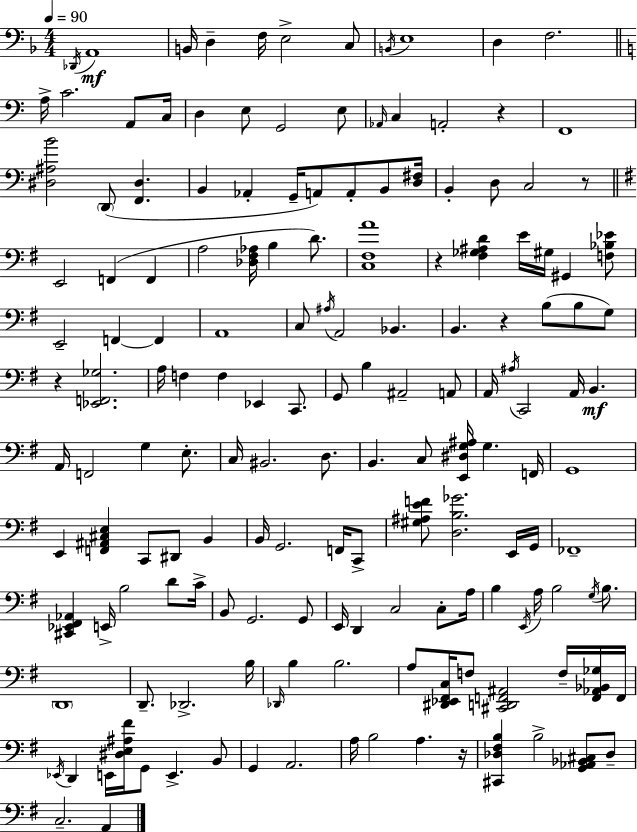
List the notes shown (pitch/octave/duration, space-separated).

{Db2/s} A2/w B2/s D3/q F3/s E3/h C3/e {B2/s} E3/w D3/q F3/h. A3/s C4/h. A2/e C3/s D3/q E3/e G2/h E3/e {Ab2/s} C3/q A2/h R/q F2/w [D#3,A#3,B4]/h D2/e [F2,D#3]/q. B2/q Ab2/q G2/s A2/e A2/e B2/e [D3,F#3]/s B2/q D3/e C3/h R/e E2/h F2/q F2/q A3/h [Db3,F#3,Ab3]/s B3/q D4/e. [C3,F#3,A4]/w R/q [F#3,Gb3,A#3,D4]/q E4/s G#3/s G#2/q [F3,Bb3,Eb4]/e E2/h F2/q F2/q A2/w C3/e {A#3/s} A2/h Bb2/q. B2/q. R/q B3/e B3/e G3/e R/q [Eb2,F2,Gb3]/h. A3/s F3/q F3/q Eb2/q C2/e. G2/e B3/q A#2/h A2/e A2/s {A#3/s} C2/h A2/s B2/q. A2/s F2/h G3/q E3/e. C3/s B#2/h. D3/e. B2/q. C3/e [E2,D#3,G3,A#3]/s G3/q. F2/s G2/w E2/q [F2,A#2,C#3,E3]/q C2/e D#2/e B2/q B2/s G2/h. F2/s C2/e [G#3,A#3,E4,F4]/e [D3,B3,Gb4]/h. E2/s G2/s Fb2/w [C#2,Eb2,F#2,Ab2]/q E2/s B3/h D4/e C4/s B2/e G2/h. G2/e E2/s D2/q C3/h C3/e A3/s B3/q {E2/s} A3/s B3/h {G3/s} B3/e. D2/w D2/e. Db2/h. B3/s {Db2/s} B3/q B3/h. A3/e [D#2,Eb2,F#2,C3]/s F3/e [C#2,D2,F2,A#2]/h F3/s [F2,Ab2,Bb2,Gb3]/s F2/s {Eb2/s} D2/q E2/s [D#3,E3,A#3,F#4]/s G2/e E2/q. B2/e G2/q A2/h. A3/s B3/h A3/q. R/s [C#2,Db3,F#3,B3]/q B3/h [G2,Ab2,Bb2,C#3]/e Db3/e C3/h. A2/q